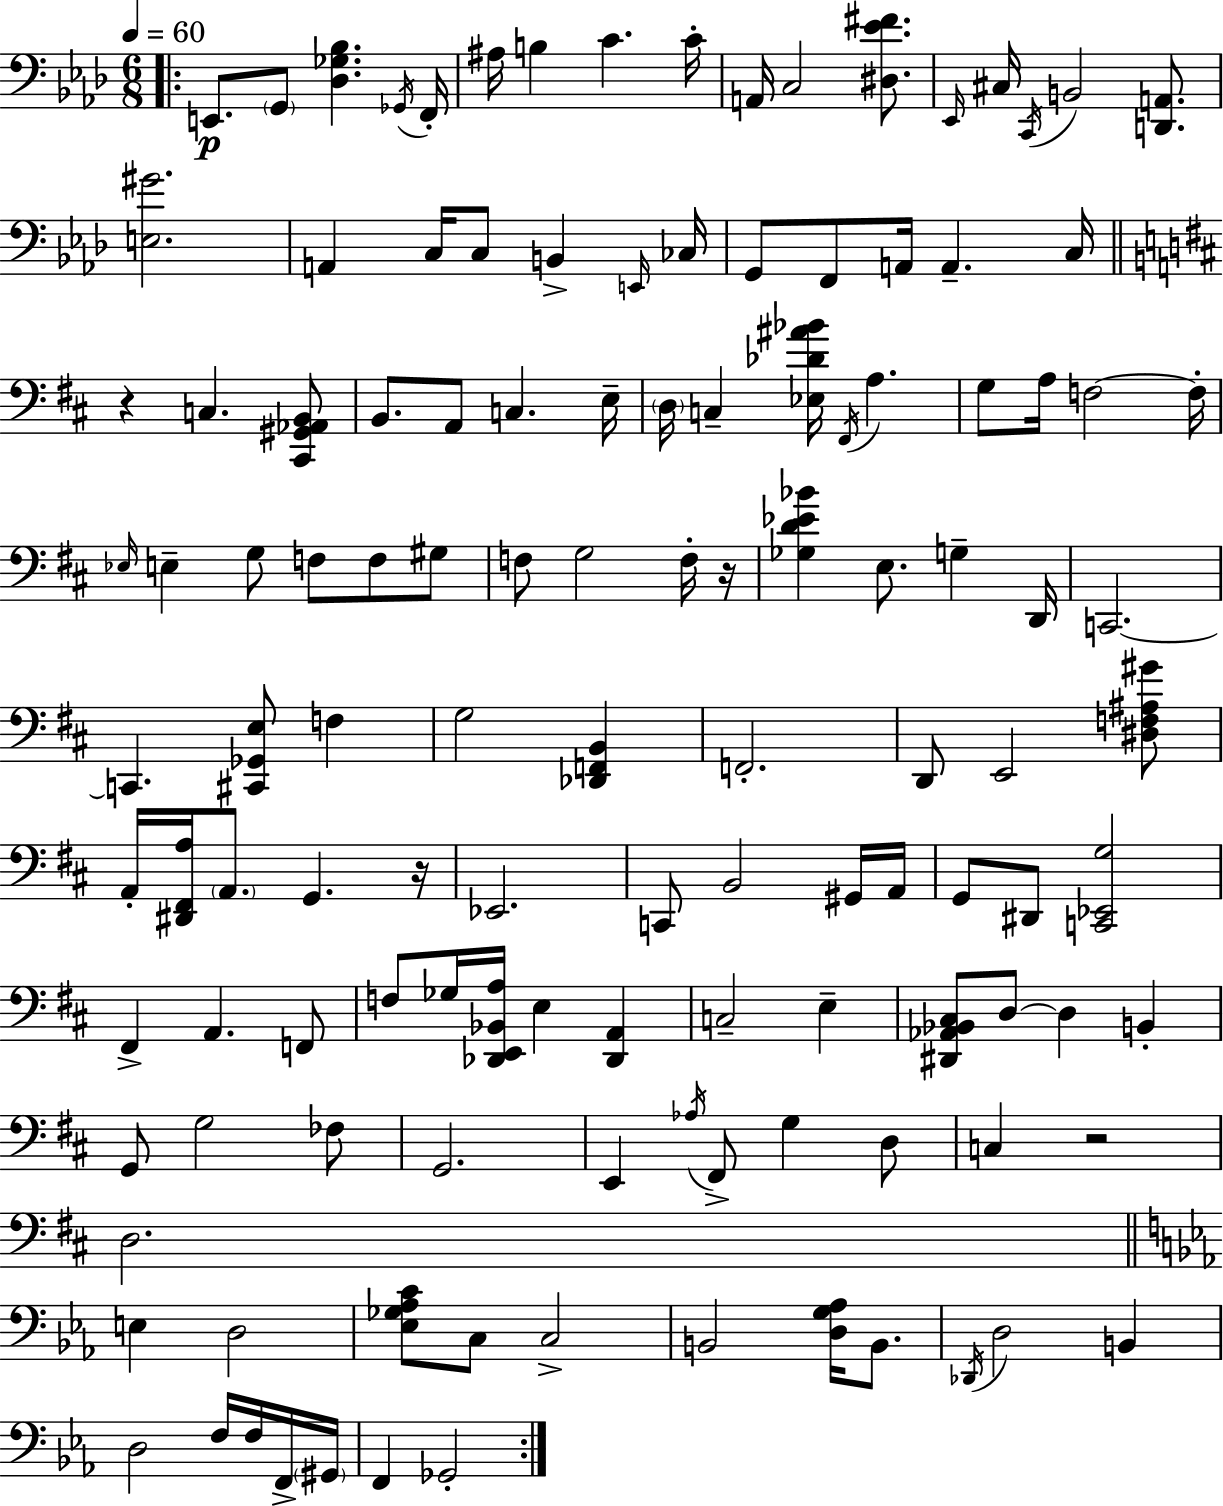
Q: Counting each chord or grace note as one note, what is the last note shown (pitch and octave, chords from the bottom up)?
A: Gb2